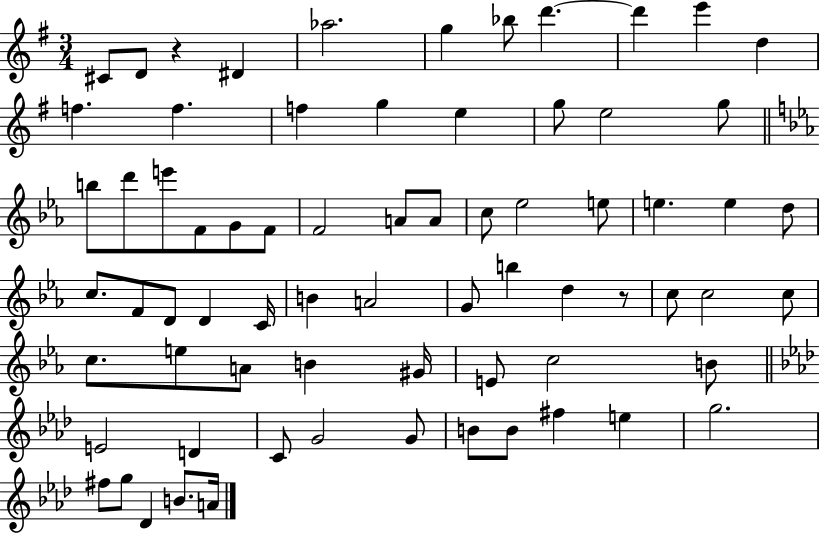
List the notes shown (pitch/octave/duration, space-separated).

C#4/e D4/e R/q D#4/q Ab5/h. G5/q Bb5/e D6/q. D6/q E6/q D5/q F5/q. F5/q. F5/q G5/q E5/q G5/e E5/h G5/e B5/e D6/e E6/e F4/e G4/e F4/e F4/h A4/e A4/e C5/e Eb5/h E5/e E5/q. E5/q D5/e C5/e. F4/e D4/e D4/q C4/s B4/q A4/h G4/e B5/q D5/q R/e C5/e C5/h C5/e C5/e. E5/e A4/e B4/q G#4/s E4/e C5/h B4/e E4/h D4/q C4/e G4/h G4/e B4/e B4/e F#5/q E5/q G5/h. F#5/e G5/e Db4/q B4/e. A4/s